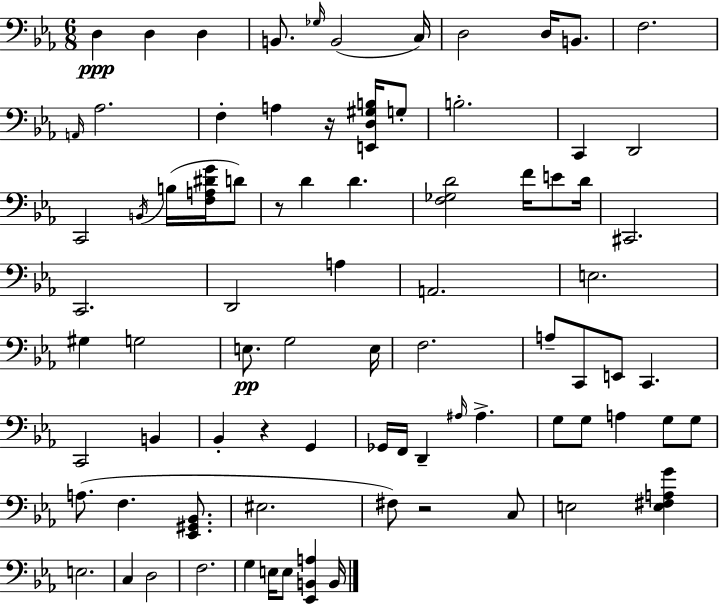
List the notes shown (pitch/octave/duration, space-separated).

D3/q D3/q D3/q B2/e. {Gb3/s} B2/h C3/s D3/h D3/s B2/e. F3/h. {A2/s} Ab3/h. F3/q A3/q R/s [E2,D3,G#3,B3]/s G3/e B3/h. C2/q D2/h C2/h {B2/s} B3/s [F3,A3,D#4,G4]/s D4/e R/e D4/q D4/q. [F3,Gb3,D4]/h F4/s E4/e D4/s C#2/h. C2/h. D2/h A3/q A2/h. E3/h. G#3/q G3/h E3/e. G3/h E3/s F3/h. A3/e C2/e E2/e C2/q. C2/h B2/q Bb2/q R/q G2/q Gb2/s F2/s D2/q {A#3/s} A#3/q. G3/e G3/e A3/q G3/e G3/e A3/e. F3/q. [Eb2,G#2,Bb2]/e. E#3/h. F#3/e R/h C3/e E3/h [E3,F#3,A3,G4]/q E3/h. C3/q D3/h F3/h. G3/q E3/s E3/e [Eb2,B2,A3]/q B2/s